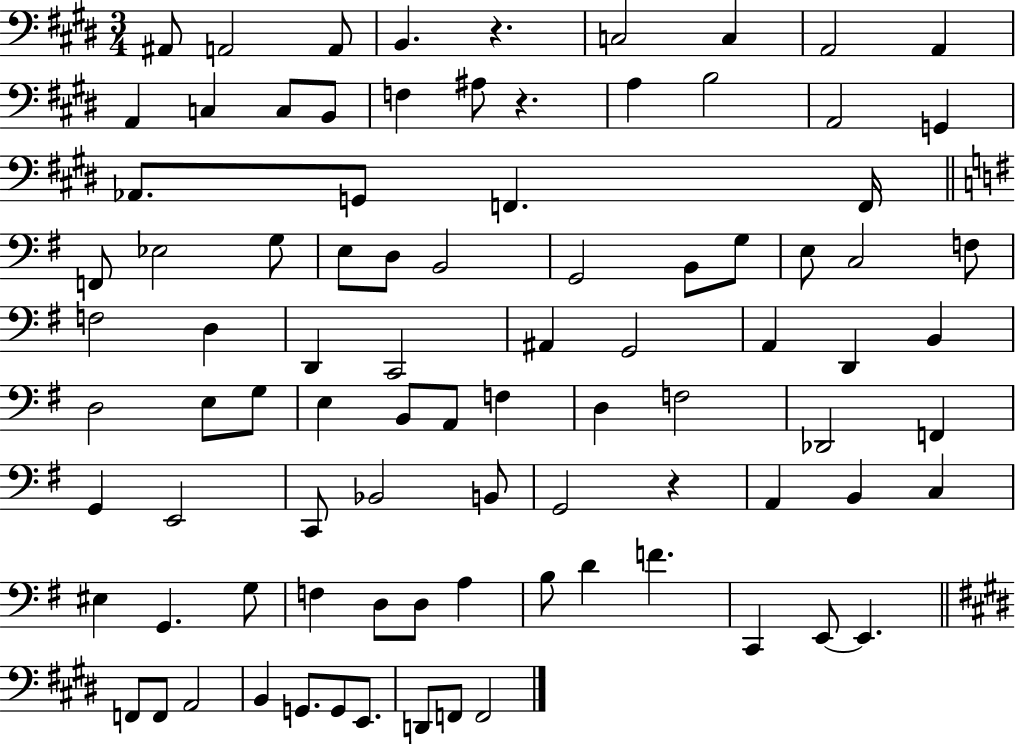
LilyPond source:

{
  \clef bass
  \numericTimeSignature
  \time 3/4
  \key e \major
  ais,8 a,2 a,8 | b,4. r4. | c2 c4 | a,2 a,4 | \break a,4 c4 c8 b,8 | f4 ais8 r4. | a4 b2 | a,2 g,4 | \break aes,8. g,8 f,4. f,16 | \bar "||" \break \key g \major f,8 ees2 g8 | e8 d8 b,2 | g,2 b,8 g8 | e8 c2 f8 | \break f2 d4 | d,4 c,2 | ais,4 g,2 | a,4 d,4 b,4 | \break d2 e8 g8 | e4 b,8 a,8 f4 | d4 f2 | des,2 f,4 | \break g,4 e,2 | c,8 bes,2 b,8 | g,2 r4 | a,4 b,4 c4 | \break eis4 g,4. g8 | f4 d8 d8 a4 | b8 d'4 f'4. | c,4 e,8~ e,4. | \break \bar "||" \break \key e \major f,8 f,8 a,2 | b,4 g,8. g,8 e,8. | d,8 f,8 f,2 | \bar "|."
}